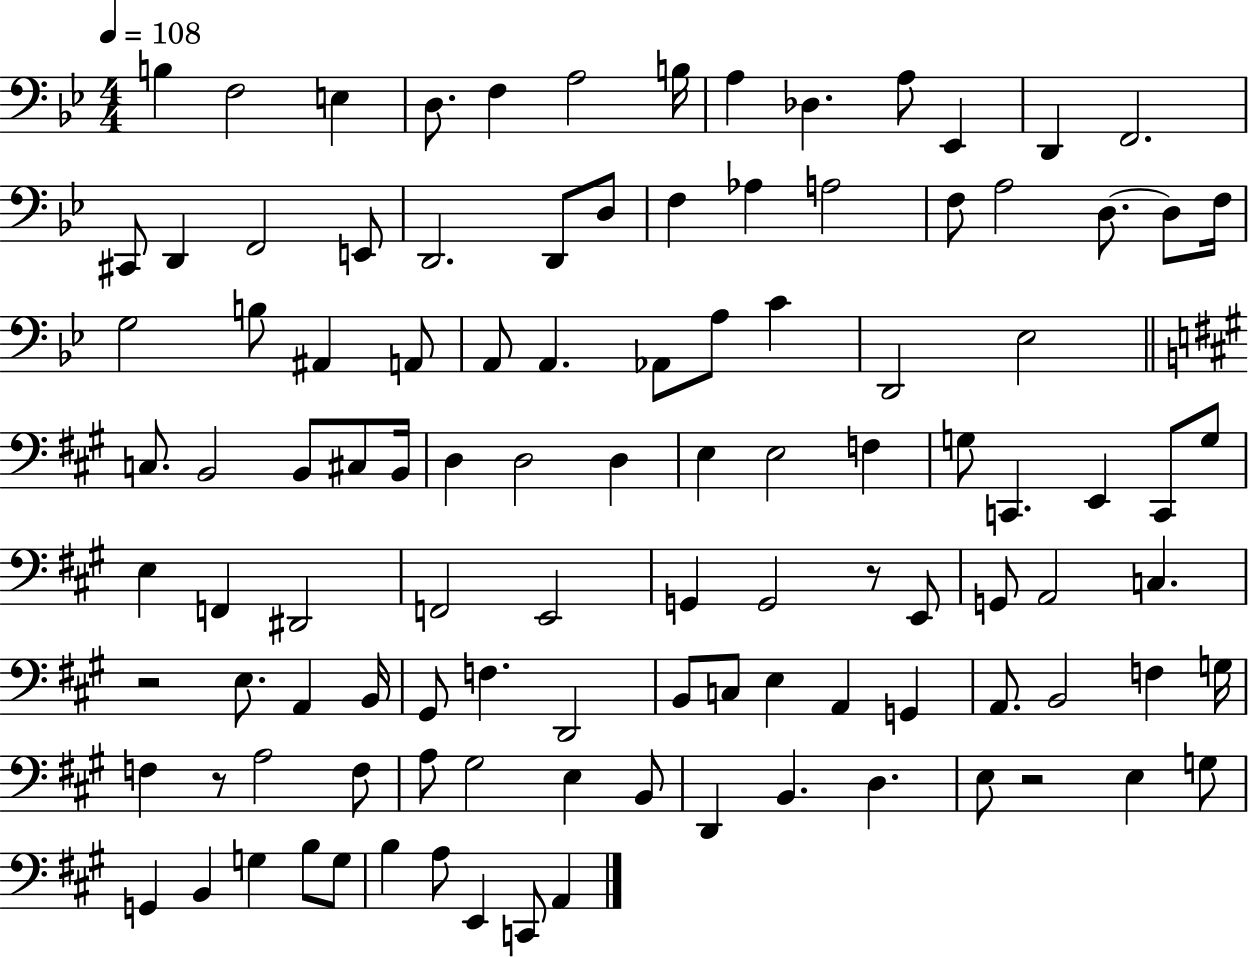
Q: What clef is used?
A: bass